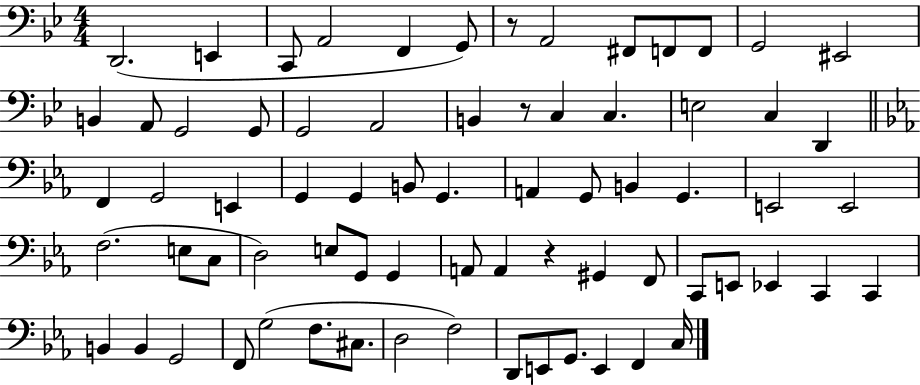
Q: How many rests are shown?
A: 3